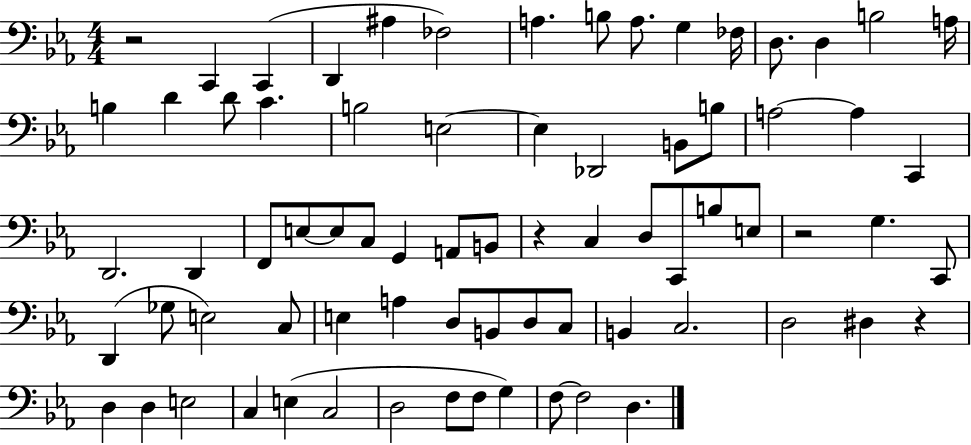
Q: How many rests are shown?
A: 4